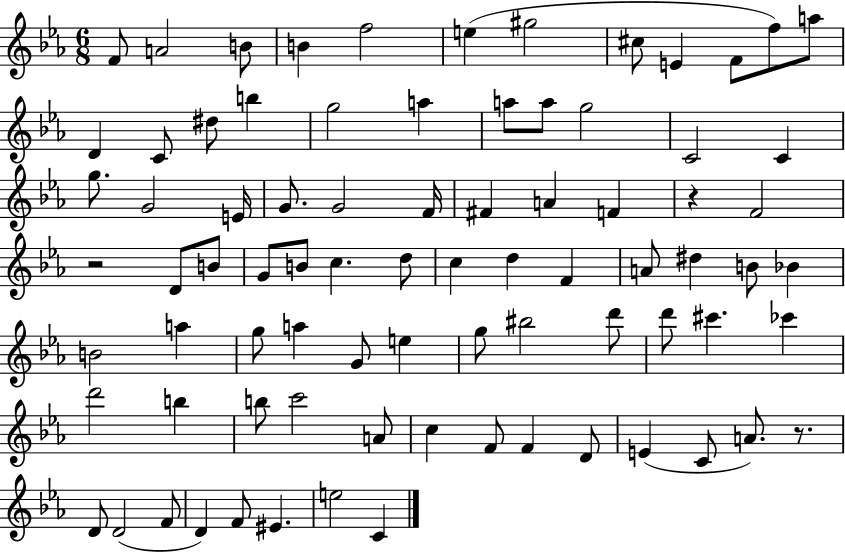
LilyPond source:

{
  \clef treble
  \numericTimeSignature
  \time 6/8
  \key ees \major
  f'8 a'2 b'8 | b'4 f''2 | e''4( gis''2 | cis''8 e'4 f'8 f''8) a''8 | \break d'4 c'8 dis''8 b''4 | g''2 a''4 | a''8 a''8 g''2 | c'2 c'4 | \break g''8. g'2 e'16 | g'8. g'2 f'16 | fis'4 a'4 f'4 | r4 f'2 | \break r2 d'8 b'8 | g'8 b'8 c''4. d''8 | c''4 d''4 f'4 | a'8 dis''4 b'8 bes'4 | \break b'2 a''4 | g''8 a''4 g'8 e''4 | g''8 bis''2 d'''8 | d'''8 cis'''4. ces'''4 | \break d'''2 b''4 | b''8 c'''2 a'8 | c''4 f'8 f'4 d'8 | e'4( c'8 a'8.) r8. | \break d'8 d'2( f'8 | d'4) f'8 eis'4. | e''2 c'4 | \bar "|."
}